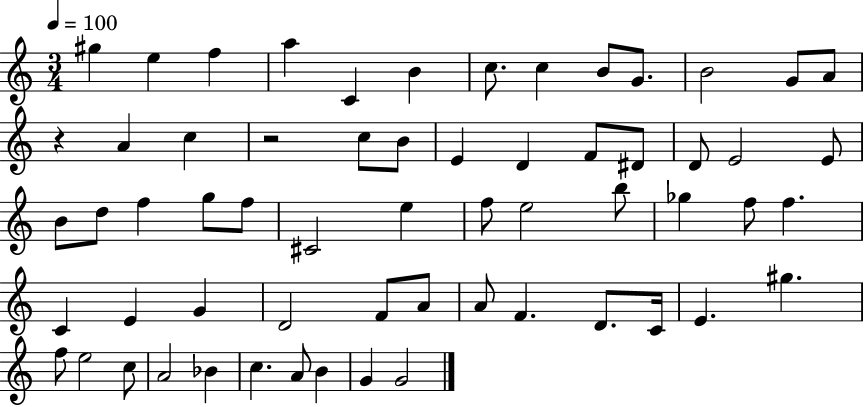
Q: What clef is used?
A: treble